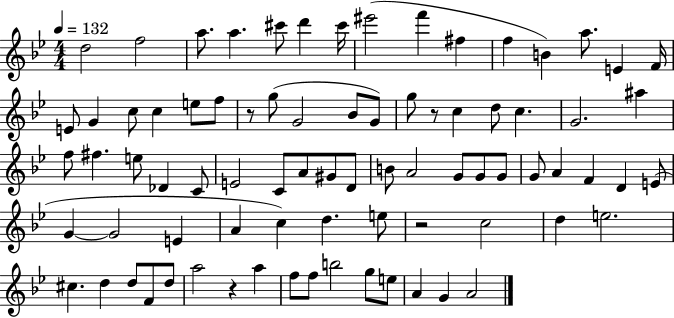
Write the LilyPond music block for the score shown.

{
  \clef treble
  \numericTimeSignature
  \time 4/4
  \key bes \major
  \tempo 4 = 132
  d''2 f''2 | a''8. a''4. cis'''8 d'''4 cis'''16 | eis'''2( f'''4 fis''4 | f''4 b'4) a''8. e'4 f'16 | \break e'8 g'4 c''8 c''4 e''8 f''8 | r8 g''8( g'2 bes'8 g'8) | g''8 r8 c''4 d''8 c''4. | g'2. ais''4 | \break f''8 fis''4. e''8 des'4 c'8 | e'2 c'8 a'8 gis'8 d'8 | b'8 a'2 g'8 g'8 g'8 | g'8 a'4 f'4 d'4 e'8( | \break g'4~ g'2 e'4 | a'4 c''4) d''4. e''8 | r2 c''2 | d''4 e''2. | \break cis''4. d''4 d''8 f'8 d''8 | a''2 r4 a''4 | f''8 f''8 b''2 g''8 e''8 | a'4 g'4 a'2 | \break \bar "|."
}